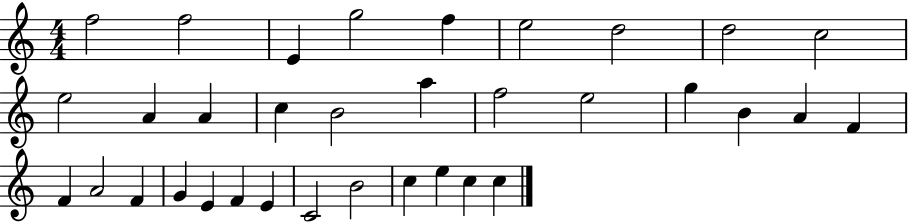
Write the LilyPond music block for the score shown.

{
  \clef treble
  \numericTimeSignature
  \time 4/4
  \key c \major
  f''2 f''2 | e'4 g''2 f''4 | e''2 d''2 | d''2 c''2 | \break e''2 a'4 a'4 | c''4 b'2 a''4 | f''2 e''2 | g''4 b'4 a'4 f'4 | \break f'4 a'2 f'4 | g'4 e'4 f'4 e'4 | c'2 b'2 | c''4 e''4 c''4 c''4 | \break \bar "|."
}